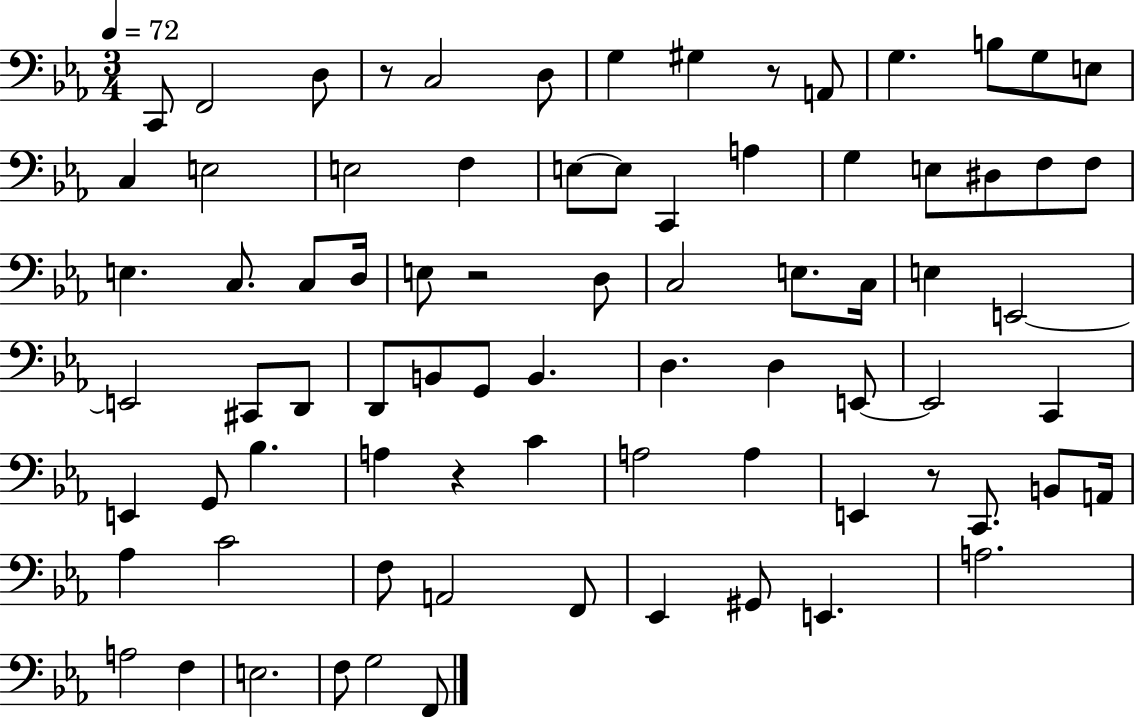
{
  \clef bass
  \numericTimeSignature
  \time 3/4
  \key ees \major
  \tempo 4 = 72
  c,8 f,2 d8 | r8 c2 d8 | g4 gis4 r8 a,8 | g4. b8 g8 e8 | \break c4 e2 | e2 f4 | e8~ e8 c,4 a4 | g4 e8 dis8 f8 f8 | \break e4. c8. c8 d16 | e8 r2 d8 | c2 e8. c16 | e4 e,2~ | \break e,2 cis,8 d,8 | d,8 b,8 g,8 b,4. | d4. d4 e,8~ | e,2 c,4 | \break e,4 g,8 bes4. | a4 r4 c'4 | a2 a4 | e,4 r8 c,8. b,8 a,16 | \break aes4 c'2 | f8 a,2 f,8 | ees,4 gis,8 e,4. | a2. | \break a2 f4 | e2. | f8 g2 f,8 | \bar "|."
}